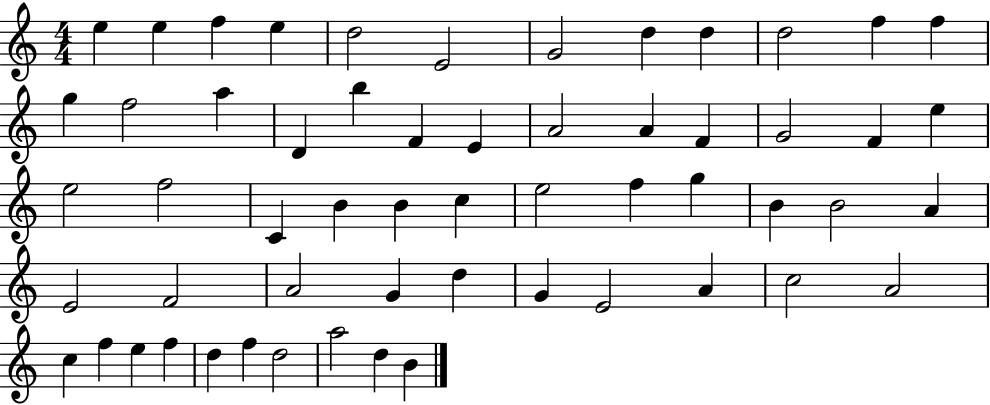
{
  \clef treble
  \numericTimeSignature
  \time 4/4
  \key c \major
  e''4 e''4 f''4 e''4 | d''2 e'2 | g'2 d''4 d''4 | d''2 f''4 f''4 | \break g''4 f''2 a''4 | d'4 b''4 f'4 e'4 | a'2 a'4 f'4 | g'2 f'4 e''4 | \break e''2 f''2 | c'4 b'4 b'4 c''4 | e''2 f''4 g''4 | b'4 b'2 a'4 | \break e'2 f'2 | a'2 g'4 d''4 | g'4 e'2 a'4 | c''2 a'2 | \break c''4 f''4 e''4 f''4 | d''4 f''4 d''2 | a''2 d''4 b'4 | \bar "|."
}